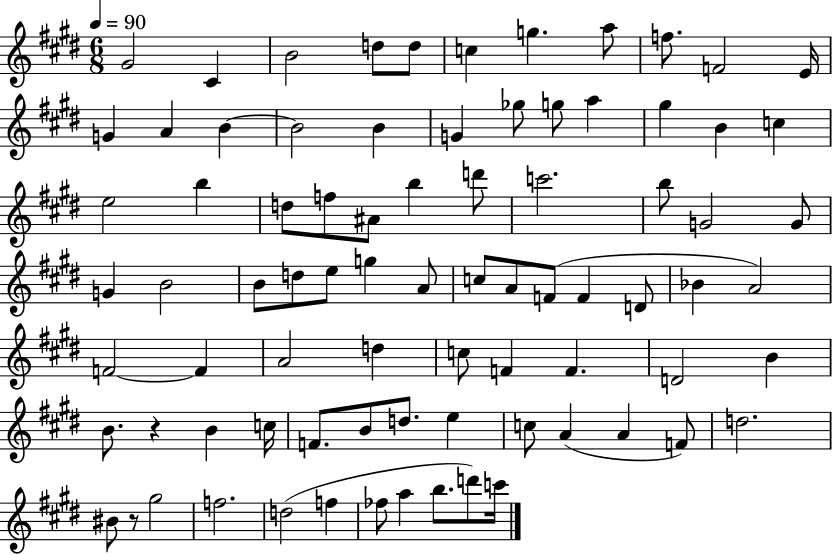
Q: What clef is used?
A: treble